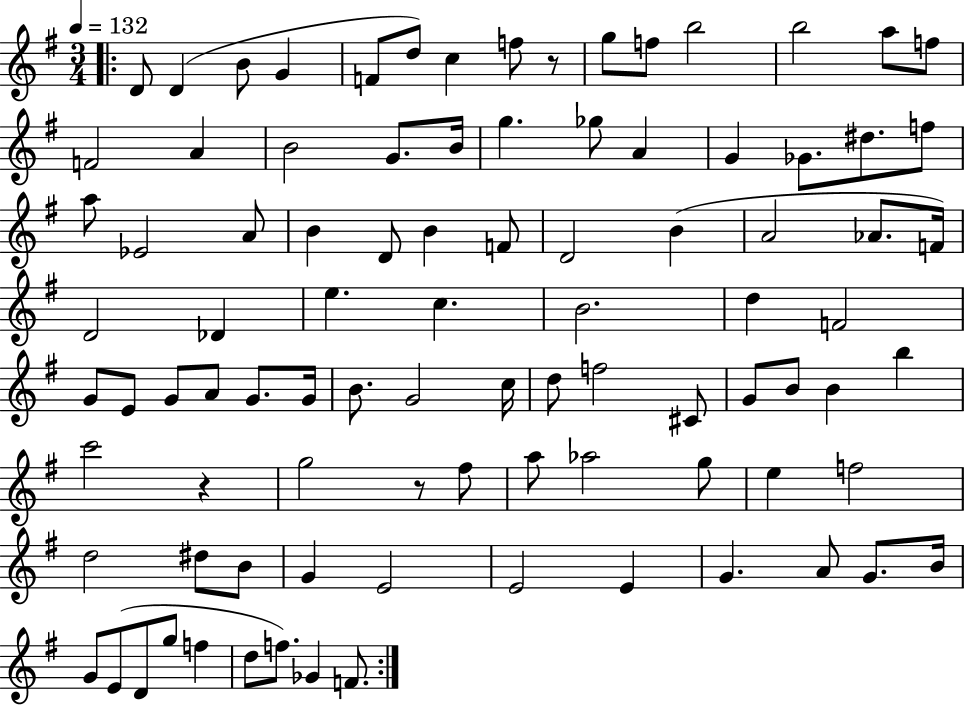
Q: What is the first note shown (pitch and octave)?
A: D4